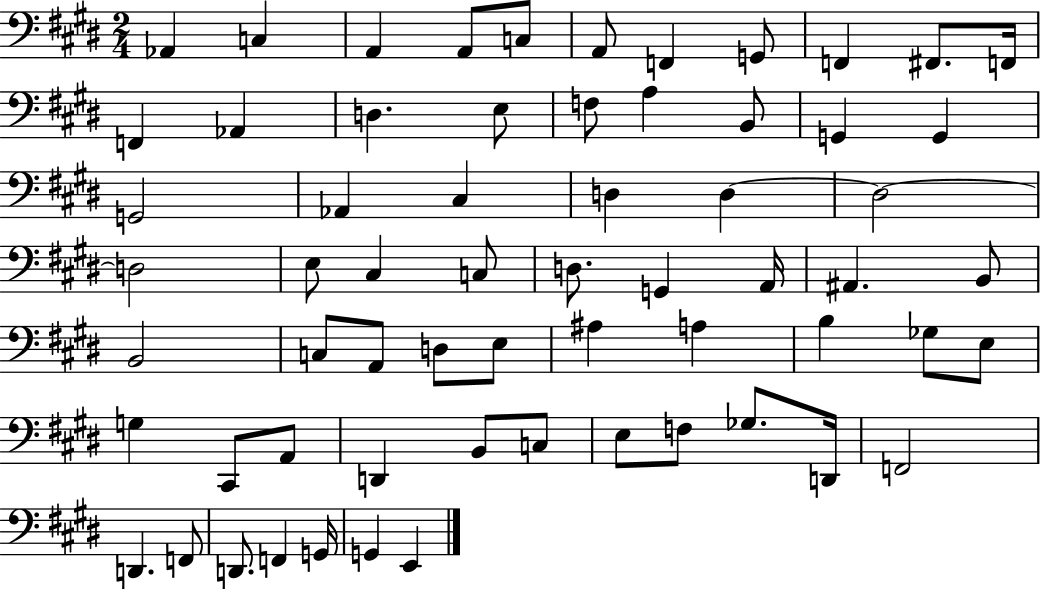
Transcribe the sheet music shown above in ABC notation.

X:1
T:
M:2/4
L:1/8
K:E clef=bass
_A,,2 =C,2 | A,,2 A,, =C, | A,, =F,,2 =G,, | =F,,2 ^F,,3/2 =F,,/2 |
=F,,2 _A,,2 | =D,3 E, | =F, A,2 B,, | =G,,2 =G,,2 |
=G,,4 | _A,,2 C,2 | =D,2 =D,2- | =D,4- |
=D,4 | E, C,2 =C, | =D,3/2 =G,,2 A,,/2 | ^A,,3 B,, |
B,,4 | =C, A,, =D, E, | ^A,2 =A,2 | B,2 _G, E, |
=G,2 C,, A,, | =D,,2 B,, =C, | E, =F, _G,3/2 =D,,/2 | =F,,4 |
=D,,3 =F,, | =D,,3/2 =F,,2 =G,,/2 | =G,,2 E,,2 |]